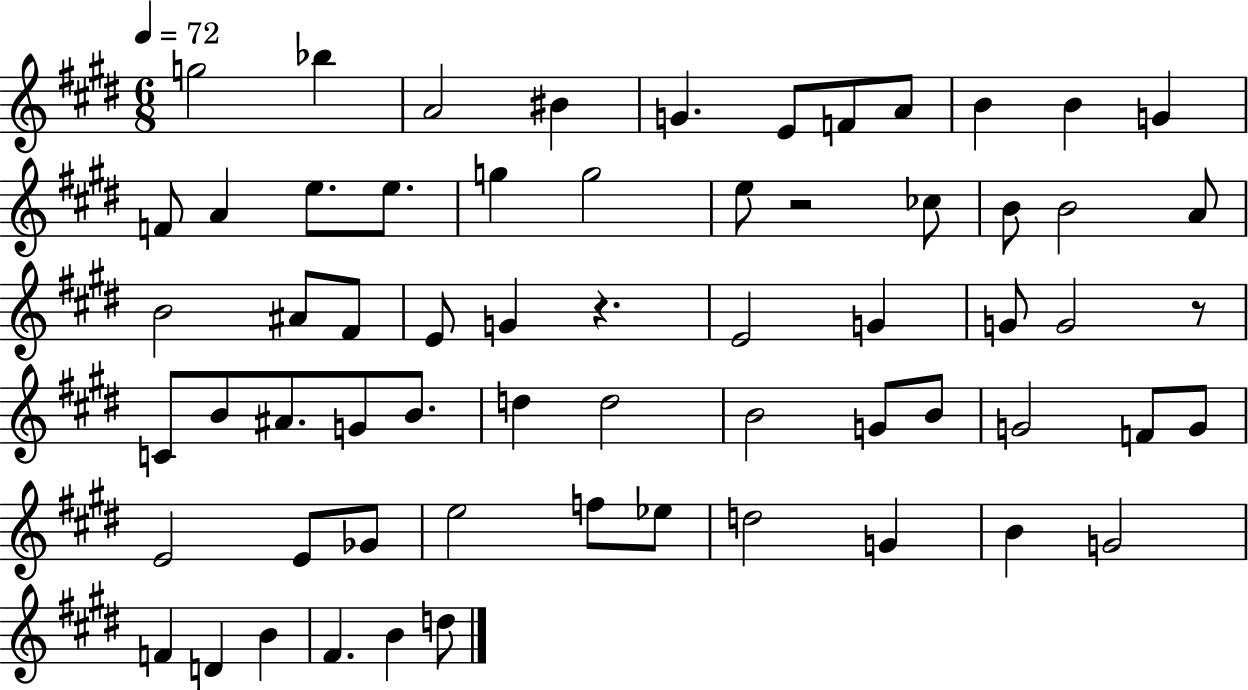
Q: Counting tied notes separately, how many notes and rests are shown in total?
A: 63